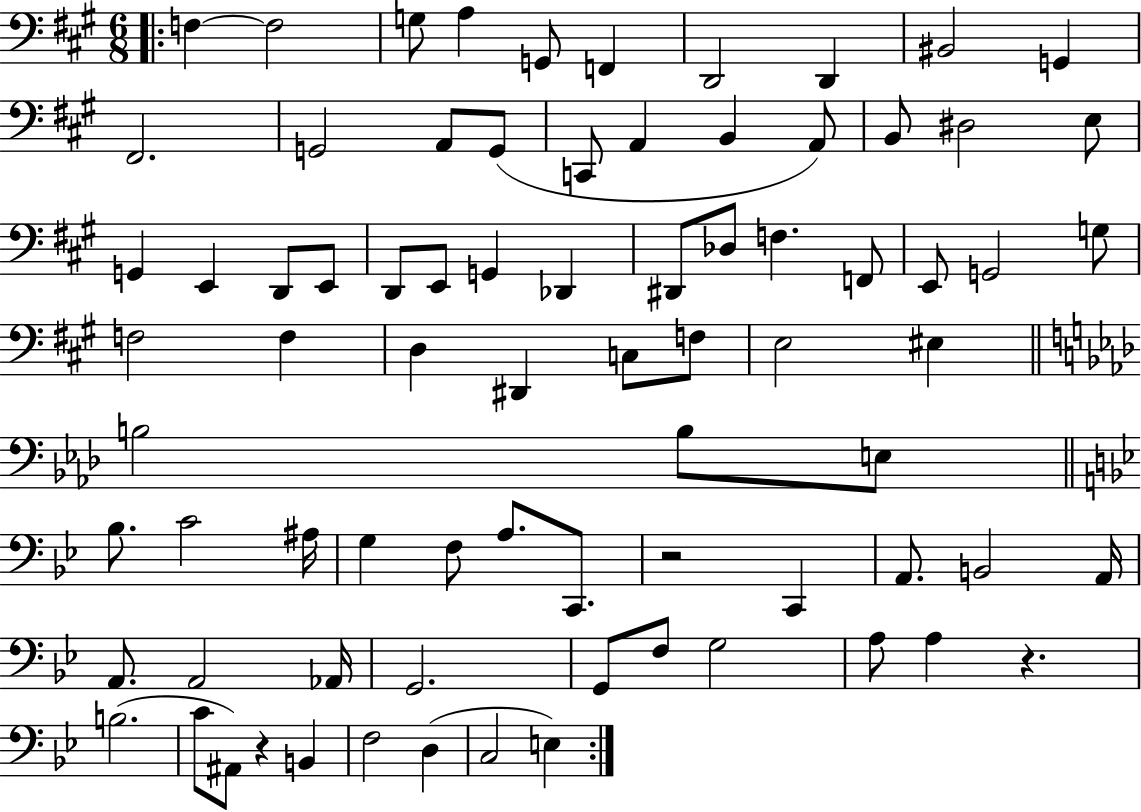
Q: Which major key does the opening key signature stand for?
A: A major